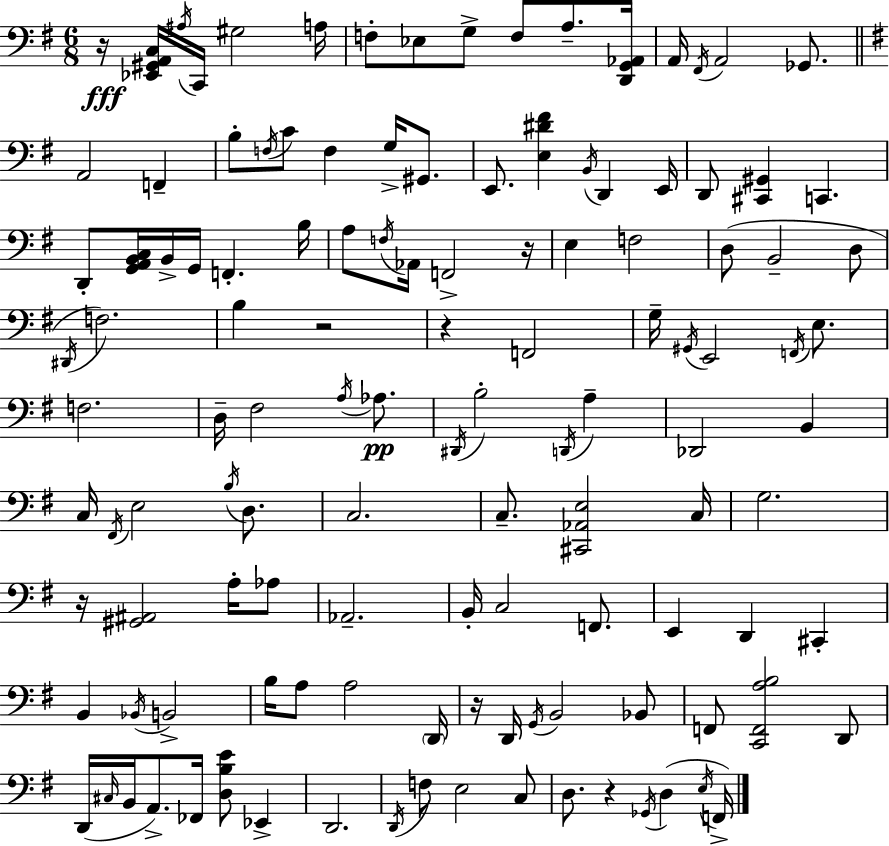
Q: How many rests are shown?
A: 7